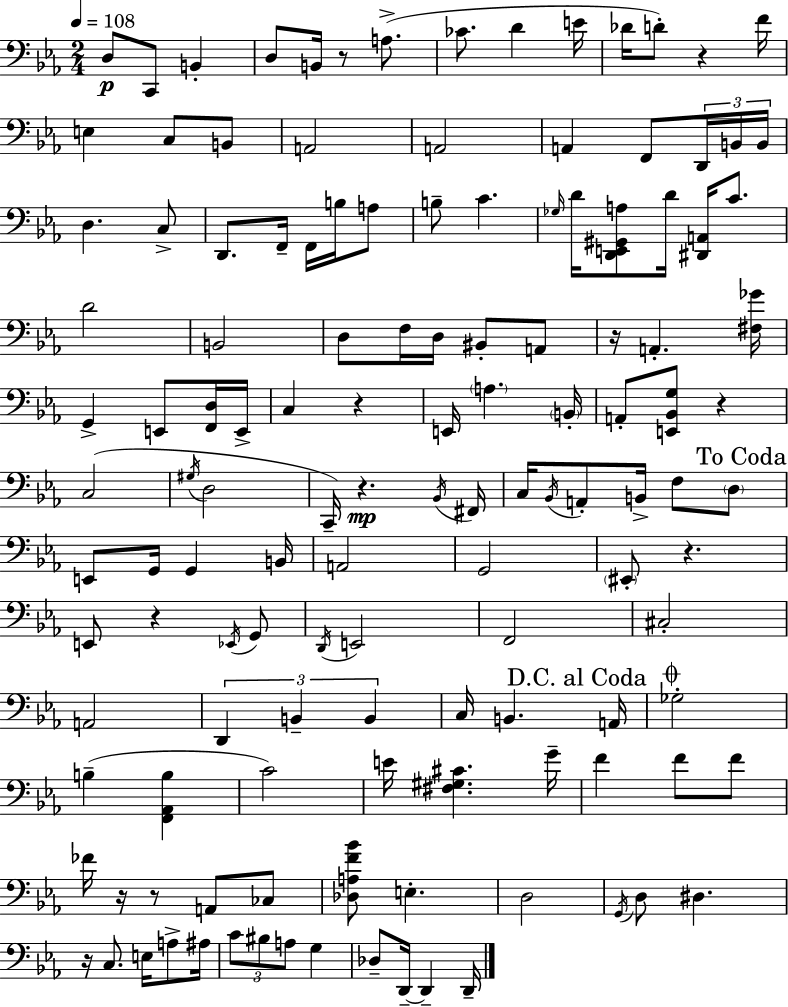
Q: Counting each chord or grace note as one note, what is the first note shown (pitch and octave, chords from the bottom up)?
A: D3